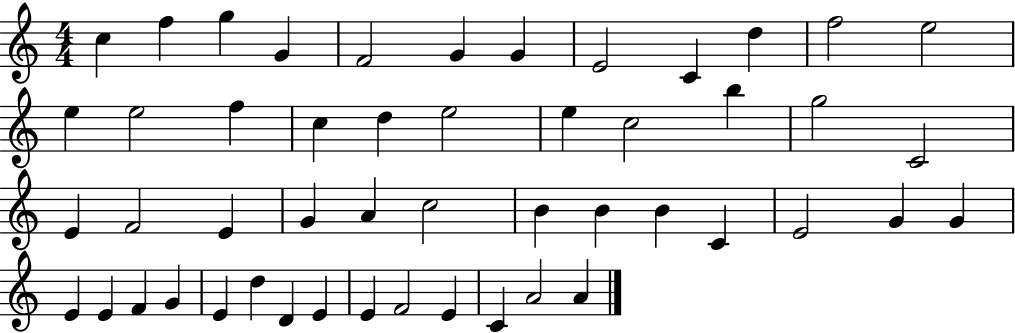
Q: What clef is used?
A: treble